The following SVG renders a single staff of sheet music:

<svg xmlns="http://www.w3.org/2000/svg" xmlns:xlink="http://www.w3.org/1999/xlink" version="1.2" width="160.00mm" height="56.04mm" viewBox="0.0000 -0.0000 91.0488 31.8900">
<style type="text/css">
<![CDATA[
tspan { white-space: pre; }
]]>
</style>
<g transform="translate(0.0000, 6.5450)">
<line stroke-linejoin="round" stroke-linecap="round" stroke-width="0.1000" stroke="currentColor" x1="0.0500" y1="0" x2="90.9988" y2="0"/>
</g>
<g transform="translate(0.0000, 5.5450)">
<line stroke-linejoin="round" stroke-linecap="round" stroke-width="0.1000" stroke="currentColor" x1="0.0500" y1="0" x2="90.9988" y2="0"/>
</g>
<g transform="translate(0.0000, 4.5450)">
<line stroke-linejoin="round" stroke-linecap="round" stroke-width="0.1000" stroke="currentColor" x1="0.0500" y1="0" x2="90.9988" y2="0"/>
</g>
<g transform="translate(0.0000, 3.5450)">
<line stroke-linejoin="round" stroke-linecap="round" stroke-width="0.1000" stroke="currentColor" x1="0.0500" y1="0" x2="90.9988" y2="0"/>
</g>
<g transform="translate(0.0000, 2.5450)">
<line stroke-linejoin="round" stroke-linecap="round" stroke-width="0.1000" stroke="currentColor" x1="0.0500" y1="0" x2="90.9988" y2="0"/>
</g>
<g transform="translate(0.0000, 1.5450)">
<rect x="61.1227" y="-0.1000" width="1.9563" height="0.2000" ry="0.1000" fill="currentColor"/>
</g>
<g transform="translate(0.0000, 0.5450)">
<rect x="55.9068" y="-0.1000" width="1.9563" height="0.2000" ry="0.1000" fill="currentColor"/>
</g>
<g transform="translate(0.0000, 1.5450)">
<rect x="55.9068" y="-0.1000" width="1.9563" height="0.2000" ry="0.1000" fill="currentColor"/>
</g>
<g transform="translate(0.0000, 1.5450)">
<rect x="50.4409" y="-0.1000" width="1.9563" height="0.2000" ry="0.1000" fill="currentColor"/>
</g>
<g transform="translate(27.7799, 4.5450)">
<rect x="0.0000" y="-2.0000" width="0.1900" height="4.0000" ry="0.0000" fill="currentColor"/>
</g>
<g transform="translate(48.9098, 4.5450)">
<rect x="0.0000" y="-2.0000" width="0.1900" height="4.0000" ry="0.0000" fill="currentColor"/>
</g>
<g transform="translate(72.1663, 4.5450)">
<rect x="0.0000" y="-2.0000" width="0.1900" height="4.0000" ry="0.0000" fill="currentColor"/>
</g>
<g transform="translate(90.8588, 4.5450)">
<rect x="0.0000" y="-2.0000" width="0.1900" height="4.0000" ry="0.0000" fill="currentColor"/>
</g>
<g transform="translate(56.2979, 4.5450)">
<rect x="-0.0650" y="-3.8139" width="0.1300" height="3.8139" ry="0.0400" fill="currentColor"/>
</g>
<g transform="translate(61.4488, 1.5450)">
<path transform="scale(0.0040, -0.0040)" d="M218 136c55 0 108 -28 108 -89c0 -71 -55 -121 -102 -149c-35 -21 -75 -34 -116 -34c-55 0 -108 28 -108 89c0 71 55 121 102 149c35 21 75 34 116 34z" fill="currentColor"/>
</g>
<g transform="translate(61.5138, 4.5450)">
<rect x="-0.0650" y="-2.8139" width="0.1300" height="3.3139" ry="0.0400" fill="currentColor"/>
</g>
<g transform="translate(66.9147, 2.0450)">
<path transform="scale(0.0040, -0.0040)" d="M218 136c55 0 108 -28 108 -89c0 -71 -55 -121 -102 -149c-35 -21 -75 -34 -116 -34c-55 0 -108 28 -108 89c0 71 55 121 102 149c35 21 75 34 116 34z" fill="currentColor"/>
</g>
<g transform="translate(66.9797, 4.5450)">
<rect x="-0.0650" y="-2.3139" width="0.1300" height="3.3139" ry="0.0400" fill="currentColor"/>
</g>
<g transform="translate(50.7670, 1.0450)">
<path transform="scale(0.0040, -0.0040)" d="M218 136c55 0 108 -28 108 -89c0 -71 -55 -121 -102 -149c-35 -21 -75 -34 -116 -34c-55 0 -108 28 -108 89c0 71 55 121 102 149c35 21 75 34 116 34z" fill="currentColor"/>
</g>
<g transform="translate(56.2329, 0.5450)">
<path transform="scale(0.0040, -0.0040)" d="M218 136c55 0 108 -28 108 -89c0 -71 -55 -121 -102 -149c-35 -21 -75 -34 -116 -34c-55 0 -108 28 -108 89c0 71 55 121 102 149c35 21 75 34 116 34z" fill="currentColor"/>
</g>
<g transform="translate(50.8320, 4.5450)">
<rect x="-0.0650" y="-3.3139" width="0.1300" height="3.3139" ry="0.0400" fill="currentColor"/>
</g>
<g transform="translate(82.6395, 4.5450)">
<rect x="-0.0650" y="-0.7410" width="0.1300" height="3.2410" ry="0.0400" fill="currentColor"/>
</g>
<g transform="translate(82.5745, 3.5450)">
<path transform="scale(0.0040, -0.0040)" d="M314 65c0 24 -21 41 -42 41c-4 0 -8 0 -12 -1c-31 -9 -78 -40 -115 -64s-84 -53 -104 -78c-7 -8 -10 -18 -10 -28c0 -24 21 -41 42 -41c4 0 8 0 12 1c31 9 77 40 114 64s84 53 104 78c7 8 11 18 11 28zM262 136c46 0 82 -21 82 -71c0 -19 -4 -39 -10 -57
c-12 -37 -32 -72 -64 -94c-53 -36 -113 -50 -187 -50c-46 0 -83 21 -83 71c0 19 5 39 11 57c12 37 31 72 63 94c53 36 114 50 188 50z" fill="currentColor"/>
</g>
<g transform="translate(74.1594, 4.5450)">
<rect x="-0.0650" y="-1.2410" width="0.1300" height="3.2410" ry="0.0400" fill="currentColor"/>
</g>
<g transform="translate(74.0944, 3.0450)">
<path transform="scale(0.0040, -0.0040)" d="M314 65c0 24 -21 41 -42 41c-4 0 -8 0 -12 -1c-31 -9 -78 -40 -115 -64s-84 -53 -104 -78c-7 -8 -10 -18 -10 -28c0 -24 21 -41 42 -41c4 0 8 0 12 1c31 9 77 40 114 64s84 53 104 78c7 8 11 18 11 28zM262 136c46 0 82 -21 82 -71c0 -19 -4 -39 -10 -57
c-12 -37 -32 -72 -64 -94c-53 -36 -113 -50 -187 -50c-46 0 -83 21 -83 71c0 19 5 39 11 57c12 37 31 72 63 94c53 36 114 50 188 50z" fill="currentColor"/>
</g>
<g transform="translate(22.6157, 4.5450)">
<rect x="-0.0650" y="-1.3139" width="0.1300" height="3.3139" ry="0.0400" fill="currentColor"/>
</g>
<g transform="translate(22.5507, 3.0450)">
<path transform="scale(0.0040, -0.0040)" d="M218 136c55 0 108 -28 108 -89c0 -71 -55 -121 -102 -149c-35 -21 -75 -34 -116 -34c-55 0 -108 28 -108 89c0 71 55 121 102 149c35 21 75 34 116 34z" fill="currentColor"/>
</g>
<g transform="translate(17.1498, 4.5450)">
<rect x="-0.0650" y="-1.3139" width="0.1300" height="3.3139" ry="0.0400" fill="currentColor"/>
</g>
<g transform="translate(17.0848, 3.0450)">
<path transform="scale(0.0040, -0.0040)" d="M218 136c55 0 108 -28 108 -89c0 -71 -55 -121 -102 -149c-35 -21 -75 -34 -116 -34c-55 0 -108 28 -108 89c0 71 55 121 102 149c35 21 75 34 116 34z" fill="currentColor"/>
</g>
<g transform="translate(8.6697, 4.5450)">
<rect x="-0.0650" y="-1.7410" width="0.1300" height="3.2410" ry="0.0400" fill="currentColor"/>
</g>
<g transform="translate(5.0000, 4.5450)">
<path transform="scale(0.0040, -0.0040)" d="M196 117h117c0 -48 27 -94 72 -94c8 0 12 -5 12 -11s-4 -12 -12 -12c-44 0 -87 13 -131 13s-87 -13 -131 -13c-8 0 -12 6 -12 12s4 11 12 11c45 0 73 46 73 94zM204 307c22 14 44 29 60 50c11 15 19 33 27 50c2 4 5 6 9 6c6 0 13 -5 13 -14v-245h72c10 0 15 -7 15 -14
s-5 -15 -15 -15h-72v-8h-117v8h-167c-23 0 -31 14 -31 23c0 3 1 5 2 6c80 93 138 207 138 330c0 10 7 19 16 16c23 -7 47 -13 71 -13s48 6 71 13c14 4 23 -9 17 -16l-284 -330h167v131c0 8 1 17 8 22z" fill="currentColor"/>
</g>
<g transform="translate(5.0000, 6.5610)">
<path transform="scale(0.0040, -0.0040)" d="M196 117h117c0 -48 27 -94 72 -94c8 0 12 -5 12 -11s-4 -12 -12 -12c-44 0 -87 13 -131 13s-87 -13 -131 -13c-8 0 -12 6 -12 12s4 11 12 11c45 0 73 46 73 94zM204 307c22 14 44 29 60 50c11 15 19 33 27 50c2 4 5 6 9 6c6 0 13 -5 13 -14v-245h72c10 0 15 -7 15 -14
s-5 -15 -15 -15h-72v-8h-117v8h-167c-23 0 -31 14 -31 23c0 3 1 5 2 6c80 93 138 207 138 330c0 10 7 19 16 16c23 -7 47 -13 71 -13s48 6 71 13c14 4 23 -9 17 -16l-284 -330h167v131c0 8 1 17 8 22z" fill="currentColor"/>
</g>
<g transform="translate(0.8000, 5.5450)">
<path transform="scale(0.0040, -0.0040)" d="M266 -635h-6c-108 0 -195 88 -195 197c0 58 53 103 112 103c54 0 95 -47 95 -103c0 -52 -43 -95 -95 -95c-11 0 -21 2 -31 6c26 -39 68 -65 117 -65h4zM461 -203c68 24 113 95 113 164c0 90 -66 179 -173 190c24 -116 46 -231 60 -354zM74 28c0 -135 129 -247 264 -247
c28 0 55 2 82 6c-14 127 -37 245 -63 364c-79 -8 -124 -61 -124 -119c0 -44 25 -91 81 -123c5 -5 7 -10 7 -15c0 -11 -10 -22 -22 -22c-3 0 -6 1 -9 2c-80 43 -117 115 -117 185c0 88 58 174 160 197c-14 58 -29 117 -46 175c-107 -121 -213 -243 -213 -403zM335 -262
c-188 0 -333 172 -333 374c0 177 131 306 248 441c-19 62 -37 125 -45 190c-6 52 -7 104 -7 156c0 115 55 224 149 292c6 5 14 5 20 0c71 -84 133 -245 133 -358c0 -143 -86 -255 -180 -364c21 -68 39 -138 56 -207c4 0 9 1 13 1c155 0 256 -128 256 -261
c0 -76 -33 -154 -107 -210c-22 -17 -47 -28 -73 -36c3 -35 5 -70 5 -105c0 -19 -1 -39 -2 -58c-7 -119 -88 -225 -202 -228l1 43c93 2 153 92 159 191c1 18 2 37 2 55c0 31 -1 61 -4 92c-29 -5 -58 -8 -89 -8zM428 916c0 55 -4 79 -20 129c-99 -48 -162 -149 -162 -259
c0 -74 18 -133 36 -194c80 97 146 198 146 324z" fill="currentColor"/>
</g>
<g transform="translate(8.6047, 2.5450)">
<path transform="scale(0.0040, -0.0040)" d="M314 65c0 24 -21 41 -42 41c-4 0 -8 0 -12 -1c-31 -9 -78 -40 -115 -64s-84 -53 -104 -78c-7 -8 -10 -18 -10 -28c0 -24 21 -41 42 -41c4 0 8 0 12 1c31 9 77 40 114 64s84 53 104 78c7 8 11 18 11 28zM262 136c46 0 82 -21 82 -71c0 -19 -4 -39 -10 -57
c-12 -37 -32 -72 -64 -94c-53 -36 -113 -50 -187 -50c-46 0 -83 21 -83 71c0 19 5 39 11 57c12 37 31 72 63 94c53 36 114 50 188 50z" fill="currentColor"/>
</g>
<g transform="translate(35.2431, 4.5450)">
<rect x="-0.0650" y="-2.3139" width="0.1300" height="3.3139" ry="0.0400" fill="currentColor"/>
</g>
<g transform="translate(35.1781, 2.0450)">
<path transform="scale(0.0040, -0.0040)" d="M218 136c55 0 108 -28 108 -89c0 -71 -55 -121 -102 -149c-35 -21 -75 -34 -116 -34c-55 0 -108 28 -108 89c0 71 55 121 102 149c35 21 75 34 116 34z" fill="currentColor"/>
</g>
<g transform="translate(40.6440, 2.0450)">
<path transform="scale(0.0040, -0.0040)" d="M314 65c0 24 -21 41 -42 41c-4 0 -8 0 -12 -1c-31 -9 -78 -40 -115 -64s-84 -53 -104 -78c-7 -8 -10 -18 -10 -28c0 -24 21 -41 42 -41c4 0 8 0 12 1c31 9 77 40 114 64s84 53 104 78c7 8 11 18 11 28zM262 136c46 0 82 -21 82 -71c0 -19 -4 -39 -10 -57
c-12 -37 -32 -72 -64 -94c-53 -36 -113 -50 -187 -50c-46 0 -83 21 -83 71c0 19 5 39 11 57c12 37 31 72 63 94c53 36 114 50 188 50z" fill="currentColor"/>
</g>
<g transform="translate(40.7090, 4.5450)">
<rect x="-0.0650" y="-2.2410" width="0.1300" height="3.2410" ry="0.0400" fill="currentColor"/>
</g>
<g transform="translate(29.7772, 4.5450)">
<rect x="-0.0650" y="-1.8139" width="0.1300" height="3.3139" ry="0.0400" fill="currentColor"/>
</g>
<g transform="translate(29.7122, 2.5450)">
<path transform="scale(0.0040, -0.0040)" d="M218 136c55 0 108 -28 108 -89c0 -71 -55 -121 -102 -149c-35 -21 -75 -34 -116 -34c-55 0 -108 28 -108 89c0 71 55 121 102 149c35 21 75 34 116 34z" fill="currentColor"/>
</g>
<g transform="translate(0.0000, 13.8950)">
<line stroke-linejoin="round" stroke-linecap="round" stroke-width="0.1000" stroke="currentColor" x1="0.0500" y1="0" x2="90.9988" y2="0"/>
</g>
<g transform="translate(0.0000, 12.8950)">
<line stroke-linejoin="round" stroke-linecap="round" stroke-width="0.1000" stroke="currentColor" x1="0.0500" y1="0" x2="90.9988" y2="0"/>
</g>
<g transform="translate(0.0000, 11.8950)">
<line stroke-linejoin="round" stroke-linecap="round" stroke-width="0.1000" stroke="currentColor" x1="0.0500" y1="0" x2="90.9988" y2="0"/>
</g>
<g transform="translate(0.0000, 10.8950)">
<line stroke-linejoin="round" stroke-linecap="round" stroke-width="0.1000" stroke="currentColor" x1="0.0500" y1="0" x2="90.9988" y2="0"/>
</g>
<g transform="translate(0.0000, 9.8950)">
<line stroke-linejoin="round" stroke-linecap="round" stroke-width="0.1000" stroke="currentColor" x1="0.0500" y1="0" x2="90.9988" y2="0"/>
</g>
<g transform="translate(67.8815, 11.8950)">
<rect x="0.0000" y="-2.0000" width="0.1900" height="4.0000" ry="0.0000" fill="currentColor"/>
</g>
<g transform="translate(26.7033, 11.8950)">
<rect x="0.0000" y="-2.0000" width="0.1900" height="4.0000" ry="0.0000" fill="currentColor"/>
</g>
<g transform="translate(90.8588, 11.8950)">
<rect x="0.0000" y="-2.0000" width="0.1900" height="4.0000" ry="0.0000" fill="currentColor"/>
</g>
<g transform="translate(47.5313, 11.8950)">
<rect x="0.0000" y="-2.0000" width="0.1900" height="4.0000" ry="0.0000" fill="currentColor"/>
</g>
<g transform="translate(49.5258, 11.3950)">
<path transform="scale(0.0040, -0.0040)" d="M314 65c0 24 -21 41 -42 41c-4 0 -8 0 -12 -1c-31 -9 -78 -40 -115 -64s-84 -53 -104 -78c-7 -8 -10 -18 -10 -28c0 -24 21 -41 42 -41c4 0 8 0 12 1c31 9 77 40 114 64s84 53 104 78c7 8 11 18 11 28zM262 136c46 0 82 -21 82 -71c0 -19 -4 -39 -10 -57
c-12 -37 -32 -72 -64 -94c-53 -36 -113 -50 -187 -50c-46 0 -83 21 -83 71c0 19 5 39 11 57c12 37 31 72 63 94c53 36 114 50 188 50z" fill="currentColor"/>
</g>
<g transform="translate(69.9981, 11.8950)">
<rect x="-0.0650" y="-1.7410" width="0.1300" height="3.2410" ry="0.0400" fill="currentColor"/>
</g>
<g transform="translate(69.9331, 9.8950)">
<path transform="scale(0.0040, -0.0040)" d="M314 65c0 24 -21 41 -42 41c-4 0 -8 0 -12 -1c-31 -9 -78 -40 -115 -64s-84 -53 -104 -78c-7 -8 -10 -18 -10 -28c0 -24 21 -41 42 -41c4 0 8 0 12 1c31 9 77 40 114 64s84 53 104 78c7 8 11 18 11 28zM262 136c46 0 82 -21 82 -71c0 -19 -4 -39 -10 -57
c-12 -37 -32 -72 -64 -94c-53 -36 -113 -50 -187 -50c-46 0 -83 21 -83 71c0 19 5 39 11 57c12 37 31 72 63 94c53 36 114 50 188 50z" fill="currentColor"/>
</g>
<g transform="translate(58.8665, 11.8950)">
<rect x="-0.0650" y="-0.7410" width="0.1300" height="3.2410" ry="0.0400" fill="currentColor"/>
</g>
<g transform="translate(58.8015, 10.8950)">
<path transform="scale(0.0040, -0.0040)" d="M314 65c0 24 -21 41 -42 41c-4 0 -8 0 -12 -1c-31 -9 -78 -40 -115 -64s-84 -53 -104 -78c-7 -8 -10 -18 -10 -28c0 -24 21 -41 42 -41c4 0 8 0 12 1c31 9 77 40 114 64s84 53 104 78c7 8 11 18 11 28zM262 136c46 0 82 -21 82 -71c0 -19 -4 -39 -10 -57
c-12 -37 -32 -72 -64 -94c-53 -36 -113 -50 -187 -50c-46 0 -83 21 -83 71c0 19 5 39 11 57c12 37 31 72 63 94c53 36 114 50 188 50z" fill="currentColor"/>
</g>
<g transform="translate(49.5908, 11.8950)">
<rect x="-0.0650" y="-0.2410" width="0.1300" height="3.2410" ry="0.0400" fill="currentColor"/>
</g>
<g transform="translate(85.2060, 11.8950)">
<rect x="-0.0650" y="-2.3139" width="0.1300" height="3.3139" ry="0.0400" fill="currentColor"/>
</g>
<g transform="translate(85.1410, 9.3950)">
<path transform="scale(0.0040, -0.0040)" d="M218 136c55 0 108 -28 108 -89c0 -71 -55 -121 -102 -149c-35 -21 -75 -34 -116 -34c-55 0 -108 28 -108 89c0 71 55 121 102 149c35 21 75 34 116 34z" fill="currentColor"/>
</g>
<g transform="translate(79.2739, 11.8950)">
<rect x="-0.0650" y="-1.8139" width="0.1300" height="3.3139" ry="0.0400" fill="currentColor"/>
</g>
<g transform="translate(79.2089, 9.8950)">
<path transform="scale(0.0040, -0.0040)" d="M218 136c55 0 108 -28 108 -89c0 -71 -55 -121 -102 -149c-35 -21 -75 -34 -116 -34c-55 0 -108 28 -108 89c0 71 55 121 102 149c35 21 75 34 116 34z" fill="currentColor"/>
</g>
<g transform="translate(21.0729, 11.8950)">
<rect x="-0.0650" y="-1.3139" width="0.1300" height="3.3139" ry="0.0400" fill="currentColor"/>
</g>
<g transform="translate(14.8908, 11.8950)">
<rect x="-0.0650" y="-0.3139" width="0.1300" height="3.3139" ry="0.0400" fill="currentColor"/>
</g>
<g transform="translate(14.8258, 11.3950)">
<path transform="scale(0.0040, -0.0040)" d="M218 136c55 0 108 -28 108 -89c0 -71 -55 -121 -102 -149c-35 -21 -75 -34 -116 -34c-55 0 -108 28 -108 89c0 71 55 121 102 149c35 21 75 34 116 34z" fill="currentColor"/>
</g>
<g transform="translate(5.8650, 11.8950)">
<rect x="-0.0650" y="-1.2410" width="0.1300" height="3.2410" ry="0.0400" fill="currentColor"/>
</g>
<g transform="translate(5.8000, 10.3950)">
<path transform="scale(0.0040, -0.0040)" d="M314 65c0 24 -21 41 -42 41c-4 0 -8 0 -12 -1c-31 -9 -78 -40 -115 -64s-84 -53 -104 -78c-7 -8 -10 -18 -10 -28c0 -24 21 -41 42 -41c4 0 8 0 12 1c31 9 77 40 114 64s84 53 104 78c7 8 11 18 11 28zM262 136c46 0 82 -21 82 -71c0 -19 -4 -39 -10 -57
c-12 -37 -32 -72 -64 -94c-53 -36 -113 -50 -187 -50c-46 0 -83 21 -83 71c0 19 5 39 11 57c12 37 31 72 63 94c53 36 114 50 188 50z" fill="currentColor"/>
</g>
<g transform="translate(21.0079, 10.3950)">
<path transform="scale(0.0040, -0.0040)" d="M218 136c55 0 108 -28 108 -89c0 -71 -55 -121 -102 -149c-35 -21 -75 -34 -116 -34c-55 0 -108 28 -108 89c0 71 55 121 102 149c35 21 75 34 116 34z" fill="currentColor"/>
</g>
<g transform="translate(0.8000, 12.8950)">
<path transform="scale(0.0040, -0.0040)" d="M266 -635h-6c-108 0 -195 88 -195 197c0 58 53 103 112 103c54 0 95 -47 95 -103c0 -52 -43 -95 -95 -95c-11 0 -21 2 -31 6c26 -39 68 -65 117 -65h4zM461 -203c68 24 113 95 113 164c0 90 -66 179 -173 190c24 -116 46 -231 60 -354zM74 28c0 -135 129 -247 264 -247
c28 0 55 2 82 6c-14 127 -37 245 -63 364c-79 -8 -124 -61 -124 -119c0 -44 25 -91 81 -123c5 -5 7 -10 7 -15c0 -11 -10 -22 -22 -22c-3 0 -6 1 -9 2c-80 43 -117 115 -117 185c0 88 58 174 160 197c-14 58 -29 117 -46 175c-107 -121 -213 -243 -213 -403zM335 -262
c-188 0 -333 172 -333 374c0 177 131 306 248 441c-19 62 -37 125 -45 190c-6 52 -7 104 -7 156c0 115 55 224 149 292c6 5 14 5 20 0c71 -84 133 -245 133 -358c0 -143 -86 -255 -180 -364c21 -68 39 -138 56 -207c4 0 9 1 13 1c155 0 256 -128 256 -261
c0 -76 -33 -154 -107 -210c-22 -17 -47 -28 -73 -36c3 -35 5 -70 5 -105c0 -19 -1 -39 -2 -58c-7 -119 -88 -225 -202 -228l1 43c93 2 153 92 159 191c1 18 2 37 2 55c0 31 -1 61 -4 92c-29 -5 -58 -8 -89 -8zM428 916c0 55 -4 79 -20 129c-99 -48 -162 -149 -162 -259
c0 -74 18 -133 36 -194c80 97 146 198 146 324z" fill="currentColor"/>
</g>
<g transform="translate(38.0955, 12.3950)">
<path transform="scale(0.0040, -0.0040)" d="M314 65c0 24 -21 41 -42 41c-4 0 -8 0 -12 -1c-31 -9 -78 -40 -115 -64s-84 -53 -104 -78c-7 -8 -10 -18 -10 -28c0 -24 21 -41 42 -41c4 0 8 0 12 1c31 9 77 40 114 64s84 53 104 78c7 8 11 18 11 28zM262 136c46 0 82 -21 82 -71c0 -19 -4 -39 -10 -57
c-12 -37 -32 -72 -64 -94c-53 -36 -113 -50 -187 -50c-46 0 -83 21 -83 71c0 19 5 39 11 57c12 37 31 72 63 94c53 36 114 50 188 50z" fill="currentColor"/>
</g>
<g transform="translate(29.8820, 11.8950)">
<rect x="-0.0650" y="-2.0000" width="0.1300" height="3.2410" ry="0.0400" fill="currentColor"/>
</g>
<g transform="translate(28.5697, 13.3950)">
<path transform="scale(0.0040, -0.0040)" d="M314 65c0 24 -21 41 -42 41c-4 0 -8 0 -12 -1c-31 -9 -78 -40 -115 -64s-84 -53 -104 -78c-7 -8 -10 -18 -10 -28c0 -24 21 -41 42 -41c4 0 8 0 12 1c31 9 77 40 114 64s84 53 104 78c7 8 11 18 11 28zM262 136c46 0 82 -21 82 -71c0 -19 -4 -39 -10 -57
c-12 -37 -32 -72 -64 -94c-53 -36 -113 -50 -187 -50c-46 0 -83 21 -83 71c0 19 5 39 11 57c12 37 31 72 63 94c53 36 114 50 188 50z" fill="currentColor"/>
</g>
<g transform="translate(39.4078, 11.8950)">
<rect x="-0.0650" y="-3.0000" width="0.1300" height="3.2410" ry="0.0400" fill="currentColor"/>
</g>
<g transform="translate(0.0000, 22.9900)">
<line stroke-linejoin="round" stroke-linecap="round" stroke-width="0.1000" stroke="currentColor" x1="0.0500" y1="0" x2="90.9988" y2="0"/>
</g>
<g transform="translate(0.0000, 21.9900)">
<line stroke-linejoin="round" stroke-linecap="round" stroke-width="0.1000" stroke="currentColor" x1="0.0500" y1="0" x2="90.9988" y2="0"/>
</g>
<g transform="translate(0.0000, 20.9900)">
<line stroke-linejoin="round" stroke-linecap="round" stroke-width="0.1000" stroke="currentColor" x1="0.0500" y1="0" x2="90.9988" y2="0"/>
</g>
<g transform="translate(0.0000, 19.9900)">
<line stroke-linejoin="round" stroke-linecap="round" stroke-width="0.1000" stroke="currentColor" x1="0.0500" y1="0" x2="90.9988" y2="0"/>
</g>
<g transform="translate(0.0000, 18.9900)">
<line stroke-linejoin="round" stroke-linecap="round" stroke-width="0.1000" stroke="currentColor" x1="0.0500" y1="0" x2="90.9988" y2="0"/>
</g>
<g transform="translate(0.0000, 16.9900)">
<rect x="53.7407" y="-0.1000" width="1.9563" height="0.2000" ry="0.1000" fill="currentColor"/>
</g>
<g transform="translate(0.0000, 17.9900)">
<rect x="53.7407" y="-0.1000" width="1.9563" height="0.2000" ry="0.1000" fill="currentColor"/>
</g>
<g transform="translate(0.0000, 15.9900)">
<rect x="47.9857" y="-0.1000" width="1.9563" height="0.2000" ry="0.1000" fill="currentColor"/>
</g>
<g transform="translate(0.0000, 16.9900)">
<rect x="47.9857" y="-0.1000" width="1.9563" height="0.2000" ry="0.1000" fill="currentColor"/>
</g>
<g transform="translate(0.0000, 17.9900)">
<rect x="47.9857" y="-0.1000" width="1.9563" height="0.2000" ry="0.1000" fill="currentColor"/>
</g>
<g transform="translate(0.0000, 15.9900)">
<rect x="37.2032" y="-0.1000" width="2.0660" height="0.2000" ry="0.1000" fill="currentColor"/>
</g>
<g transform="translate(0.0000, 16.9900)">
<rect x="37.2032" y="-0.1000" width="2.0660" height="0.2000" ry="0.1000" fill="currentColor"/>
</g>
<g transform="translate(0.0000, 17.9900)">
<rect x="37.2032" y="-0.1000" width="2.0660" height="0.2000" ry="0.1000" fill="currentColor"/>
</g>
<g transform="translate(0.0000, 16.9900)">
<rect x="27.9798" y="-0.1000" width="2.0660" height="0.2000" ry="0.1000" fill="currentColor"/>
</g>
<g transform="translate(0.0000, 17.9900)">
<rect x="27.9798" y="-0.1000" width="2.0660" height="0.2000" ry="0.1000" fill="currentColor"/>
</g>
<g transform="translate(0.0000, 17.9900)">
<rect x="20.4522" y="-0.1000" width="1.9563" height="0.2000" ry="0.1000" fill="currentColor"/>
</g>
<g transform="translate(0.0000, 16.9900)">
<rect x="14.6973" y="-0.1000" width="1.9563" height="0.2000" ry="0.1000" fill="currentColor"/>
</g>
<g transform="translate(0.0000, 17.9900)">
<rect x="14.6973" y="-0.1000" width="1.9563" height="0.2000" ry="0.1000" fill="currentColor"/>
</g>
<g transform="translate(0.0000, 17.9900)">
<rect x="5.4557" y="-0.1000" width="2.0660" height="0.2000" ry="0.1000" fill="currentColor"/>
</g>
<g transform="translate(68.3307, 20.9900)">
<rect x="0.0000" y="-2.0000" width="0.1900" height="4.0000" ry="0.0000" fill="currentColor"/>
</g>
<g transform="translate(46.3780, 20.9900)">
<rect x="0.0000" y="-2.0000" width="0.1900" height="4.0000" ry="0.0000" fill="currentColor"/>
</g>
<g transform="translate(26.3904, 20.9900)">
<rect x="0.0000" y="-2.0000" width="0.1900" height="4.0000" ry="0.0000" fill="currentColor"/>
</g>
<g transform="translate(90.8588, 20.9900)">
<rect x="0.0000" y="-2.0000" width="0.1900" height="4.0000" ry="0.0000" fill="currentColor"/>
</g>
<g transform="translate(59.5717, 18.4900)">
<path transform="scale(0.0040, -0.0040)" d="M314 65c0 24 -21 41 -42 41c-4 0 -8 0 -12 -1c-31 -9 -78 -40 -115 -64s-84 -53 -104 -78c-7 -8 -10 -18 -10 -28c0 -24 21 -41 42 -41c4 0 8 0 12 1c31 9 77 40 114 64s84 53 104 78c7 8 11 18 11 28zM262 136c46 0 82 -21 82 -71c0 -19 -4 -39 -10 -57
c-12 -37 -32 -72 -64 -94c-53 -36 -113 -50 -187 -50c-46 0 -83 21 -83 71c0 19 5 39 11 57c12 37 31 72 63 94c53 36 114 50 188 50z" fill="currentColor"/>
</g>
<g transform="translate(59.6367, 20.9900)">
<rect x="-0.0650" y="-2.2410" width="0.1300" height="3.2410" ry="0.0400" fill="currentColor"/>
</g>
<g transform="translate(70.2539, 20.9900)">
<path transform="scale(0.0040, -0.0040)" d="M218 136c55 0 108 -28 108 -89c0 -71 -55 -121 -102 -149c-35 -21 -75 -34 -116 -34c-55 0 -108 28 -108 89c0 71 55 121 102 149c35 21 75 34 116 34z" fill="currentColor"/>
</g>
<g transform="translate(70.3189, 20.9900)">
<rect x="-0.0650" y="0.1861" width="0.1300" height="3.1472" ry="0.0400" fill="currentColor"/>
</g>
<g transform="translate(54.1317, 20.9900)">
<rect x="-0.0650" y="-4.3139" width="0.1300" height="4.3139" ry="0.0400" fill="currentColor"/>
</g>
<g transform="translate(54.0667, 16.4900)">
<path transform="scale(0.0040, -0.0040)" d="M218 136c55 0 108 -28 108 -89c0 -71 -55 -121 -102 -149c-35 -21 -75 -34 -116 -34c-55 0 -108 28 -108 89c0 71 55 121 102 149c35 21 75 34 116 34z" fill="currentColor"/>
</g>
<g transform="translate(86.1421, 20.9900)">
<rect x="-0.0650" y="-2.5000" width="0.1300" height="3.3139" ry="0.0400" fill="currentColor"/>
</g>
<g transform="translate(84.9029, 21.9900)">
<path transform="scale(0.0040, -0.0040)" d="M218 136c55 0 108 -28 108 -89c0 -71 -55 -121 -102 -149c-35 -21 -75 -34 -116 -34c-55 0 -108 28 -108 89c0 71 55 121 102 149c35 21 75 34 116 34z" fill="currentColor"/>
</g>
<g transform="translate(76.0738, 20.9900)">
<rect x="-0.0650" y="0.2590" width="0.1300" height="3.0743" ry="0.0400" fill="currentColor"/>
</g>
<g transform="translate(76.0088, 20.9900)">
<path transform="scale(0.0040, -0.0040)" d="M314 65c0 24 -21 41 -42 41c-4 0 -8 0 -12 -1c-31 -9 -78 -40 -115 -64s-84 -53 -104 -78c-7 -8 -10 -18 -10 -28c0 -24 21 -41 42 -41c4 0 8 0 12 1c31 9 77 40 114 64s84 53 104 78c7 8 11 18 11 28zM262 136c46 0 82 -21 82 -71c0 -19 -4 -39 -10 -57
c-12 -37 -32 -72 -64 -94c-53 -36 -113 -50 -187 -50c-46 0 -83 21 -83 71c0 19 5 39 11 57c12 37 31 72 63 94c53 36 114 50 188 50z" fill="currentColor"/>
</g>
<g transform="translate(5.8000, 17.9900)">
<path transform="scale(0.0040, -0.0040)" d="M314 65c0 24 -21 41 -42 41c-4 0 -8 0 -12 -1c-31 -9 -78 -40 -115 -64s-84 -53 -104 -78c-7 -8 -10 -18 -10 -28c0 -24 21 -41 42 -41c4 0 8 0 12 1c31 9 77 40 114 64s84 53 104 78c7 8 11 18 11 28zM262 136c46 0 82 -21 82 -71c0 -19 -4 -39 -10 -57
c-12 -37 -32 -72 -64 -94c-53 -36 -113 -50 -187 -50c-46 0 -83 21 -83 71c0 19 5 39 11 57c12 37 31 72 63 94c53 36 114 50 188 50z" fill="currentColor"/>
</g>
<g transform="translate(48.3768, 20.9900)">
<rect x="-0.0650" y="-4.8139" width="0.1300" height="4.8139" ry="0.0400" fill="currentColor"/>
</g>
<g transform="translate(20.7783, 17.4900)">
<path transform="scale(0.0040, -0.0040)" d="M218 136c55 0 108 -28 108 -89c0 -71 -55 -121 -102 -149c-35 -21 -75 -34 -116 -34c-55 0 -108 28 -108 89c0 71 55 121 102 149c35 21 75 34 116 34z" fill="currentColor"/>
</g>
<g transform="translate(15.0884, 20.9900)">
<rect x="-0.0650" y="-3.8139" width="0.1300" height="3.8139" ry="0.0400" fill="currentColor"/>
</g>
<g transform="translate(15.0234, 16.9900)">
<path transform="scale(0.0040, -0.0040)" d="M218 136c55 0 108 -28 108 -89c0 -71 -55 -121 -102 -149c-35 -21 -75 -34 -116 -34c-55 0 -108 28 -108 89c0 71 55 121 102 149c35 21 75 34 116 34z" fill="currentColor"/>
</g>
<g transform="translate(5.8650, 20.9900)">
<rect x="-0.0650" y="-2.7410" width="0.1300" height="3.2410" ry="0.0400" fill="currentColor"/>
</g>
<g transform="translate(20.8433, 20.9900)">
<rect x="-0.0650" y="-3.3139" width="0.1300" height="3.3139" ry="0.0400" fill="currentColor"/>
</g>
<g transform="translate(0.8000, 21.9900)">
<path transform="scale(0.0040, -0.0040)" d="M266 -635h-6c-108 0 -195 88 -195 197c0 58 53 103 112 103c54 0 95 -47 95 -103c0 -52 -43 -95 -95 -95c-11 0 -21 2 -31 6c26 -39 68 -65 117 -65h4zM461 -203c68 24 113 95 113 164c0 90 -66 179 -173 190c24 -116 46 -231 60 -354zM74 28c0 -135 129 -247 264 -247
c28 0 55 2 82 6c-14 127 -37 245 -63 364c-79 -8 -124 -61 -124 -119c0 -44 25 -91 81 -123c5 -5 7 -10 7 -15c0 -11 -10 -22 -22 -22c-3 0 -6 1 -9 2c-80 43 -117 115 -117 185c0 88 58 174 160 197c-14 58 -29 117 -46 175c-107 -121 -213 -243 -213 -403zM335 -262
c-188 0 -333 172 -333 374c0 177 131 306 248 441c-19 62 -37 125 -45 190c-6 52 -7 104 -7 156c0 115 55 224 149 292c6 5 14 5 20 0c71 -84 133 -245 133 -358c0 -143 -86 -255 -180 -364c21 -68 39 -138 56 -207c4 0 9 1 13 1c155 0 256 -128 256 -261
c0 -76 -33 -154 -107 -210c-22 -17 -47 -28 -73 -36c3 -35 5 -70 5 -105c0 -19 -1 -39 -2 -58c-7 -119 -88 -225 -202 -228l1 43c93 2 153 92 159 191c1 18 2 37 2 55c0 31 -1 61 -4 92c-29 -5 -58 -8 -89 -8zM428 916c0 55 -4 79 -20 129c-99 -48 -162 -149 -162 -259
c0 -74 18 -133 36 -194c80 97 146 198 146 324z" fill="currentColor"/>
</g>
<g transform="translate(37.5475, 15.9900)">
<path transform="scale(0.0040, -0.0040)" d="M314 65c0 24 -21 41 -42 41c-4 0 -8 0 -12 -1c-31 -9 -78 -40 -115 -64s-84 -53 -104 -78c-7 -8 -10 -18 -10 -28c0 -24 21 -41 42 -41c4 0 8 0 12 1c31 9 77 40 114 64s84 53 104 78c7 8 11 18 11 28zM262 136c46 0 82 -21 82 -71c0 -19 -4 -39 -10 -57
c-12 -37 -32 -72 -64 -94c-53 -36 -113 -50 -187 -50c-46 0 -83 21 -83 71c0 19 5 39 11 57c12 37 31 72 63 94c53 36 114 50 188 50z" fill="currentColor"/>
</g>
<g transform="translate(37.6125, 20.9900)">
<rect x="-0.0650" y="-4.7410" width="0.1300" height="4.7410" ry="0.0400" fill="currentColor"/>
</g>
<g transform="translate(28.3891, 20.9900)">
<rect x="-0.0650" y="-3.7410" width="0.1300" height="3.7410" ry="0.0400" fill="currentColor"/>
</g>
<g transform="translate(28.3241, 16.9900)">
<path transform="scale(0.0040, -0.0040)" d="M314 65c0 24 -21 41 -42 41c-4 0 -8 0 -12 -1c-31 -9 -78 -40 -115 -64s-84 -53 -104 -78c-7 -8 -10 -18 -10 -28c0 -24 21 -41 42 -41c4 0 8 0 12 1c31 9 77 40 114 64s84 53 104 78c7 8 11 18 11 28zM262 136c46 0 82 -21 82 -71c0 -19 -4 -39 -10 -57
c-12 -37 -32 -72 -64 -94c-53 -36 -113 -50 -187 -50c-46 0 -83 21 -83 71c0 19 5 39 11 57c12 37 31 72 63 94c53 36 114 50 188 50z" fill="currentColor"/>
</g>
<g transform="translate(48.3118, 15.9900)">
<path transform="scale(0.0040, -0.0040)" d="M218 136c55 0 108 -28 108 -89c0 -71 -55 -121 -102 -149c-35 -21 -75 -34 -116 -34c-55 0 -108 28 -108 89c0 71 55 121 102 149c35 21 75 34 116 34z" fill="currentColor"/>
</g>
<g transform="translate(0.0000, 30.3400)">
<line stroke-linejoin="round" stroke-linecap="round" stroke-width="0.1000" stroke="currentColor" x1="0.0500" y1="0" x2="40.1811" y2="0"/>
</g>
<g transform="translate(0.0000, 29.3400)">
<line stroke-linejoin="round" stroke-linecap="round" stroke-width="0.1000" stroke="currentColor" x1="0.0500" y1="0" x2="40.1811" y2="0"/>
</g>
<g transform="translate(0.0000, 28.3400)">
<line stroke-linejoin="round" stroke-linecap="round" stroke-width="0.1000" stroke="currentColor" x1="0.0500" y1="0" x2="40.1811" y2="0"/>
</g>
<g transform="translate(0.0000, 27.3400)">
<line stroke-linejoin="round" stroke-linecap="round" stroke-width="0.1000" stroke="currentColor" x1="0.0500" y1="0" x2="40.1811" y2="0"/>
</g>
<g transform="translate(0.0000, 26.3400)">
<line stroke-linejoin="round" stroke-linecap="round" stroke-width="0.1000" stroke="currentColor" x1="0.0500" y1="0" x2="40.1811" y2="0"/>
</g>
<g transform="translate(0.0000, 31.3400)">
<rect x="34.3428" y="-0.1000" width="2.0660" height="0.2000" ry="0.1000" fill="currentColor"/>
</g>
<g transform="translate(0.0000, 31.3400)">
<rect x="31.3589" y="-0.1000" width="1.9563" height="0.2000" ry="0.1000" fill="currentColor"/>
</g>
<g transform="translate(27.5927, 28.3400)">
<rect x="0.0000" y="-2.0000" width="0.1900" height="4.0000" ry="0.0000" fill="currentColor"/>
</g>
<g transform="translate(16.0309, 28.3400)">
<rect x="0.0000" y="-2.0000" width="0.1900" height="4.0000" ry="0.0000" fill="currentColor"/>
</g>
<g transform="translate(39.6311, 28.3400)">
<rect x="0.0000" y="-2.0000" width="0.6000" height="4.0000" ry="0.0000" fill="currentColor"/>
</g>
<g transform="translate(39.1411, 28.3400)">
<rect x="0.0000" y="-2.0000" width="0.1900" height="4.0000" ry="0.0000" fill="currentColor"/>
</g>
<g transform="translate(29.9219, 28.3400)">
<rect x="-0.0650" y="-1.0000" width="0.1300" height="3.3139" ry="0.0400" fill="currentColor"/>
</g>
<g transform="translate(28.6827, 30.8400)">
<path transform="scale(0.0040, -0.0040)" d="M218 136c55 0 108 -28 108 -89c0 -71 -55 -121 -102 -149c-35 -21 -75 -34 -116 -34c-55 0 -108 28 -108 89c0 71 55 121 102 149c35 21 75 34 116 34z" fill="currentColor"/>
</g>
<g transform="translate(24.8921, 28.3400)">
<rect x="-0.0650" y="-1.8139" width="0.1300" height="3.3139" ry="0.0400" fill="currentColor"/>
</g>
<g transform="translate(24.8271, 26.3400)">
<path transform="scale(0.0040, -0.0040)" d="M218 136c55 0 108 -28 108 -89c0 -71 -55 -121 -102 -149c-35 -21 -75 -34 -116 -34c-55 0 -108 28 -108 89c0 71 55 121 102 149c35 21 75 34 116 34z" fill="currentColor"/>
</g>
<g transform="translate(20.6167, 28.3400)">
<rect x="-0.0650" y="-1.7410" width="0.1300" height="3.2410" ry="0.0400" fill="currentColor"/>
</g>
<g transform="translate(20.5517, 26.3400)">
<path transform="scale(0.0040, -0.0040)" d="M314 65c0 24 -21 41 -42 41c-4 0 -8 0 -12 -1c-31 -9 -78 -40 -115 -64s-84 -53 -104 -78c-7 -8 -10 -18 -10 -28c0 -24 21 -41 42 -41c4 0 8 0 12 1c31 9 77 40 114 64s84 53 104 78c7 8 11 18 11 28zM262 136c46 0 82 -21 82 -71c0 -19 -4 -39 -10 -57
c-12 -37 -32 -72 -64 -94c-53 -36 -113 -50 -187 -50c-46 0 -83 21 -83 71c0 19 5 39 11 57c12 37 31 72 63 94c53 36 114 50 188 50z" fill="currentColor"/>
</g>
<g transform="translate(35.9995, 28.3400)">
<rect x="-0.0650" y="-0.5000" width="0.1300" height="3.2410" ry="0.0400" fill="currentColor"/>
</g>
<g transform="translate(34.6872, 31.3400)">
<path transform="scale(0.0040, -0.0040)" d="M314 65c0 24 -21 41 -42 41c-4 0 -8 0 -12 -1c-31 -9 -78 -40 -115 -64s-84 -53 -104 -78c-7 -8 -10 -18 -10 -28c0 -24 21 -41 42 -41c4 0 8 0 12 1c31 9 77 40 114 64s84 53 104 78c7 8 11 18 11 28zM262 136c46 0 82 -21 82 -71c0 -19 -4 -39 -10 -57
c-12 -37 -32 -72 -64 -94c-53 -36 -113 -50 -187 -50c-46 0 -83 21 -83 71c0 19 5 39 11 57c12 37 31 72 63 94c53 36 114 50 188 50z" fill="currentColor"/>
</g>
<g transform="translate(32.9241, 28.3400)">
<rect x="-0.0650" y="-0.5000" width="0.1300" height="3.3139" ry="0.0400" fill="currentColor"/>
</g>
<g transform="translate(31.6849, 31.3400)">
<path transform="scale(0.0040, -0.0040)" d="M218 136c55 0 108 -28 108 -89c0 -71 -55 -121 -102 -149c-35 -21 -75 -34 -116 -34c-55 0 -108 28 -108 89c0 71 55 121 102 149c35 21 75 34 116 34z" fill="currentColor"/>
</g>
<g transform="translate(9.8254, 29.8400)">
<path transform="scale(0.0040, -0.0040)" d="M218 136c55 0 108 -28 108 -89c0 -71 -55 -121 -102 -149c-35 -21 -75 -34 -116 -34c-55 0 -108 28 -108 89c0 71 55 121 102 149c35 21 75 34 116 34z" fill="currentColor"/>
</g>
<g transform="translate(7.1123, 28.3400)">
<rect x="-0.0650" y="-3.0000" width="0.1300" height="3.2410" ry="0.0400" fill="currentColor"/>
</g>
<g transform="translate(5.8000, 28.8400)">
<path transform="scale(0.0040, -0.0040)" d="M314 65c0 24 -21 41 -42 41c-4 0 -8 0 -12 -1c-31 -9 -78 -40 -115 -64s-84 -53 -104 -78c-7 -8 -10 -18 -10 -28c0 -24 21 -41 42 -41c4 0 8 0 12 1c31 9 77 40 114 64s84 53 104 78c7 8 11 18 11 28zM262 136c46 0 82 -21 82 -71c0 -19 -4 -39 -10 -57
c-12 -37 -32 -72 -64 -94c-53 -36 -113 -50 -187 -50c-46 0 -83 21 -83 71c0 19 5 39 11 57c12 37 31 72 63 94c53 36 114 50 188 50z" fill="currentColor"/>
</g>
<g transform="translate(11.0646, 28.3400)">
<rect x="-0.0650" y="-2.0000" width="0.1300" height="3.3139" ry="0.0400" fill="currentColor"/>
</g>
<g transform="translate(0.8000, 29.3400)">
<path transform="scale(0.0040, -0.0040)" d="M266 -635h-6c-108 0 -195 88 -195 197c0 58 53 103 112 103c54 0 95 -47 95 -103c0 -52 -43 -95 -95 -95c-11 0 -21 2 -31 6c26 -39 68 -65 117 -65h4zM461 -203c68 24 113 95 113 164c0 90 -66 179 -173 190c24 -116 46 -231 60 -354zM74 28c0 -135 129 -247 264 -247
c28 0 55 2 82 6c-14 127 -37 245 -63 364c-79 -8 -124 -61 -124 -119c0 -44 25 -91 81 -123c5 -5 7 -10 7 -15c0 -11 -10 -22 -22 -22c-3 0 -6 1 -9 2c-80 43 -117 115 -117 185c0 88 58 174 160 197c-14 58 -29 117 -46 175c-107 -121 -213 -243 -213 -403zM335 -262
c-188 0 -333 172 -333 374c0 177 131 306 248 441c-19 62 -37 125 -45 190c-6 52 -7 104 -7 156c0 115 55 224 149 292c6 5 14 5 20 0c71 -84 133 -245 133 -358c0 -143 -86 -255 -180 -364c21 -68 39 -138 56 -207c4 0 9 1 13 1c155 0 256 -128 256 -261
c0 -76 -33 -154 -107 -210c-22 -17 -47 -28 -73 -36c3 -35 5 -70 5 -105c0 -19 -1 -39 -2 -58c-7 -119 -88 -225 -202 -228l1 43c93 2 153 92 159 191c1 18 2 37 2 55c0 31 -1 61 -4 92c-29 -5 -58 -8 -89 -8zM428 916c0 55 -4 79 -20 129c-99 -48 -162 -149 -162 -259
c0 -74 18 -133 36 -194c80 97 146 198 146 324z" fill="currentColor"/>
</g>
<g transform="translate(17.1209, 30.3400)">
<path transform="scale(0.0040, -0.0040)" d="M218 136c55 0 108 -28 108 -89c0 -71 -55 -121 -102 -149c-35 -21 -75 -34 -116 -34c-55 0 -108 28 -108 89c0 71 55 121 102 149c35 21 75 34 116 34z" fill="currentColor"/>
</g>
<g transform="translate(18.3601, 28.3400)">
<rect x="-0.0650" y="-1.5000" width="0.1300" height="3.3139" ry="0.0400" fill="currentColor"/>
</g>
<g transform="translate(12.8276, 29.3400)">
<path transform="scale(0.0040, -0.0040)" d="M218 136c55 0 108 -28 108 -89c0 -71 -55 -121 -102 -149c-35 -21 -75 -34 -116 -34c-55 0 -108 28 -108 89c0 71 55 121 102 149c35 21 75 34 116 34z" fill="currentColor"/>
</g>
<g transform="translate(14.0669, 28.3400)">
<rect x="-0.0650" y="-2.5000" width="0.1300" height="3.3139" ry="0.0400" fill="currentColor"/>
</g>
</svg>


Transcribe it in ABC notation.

X:1
T:
M:4/4
L:1/8
K:C
f4 e2 e2 | f2 g2 g4 | b2 c'2 a2 g2 | e4 d4 |
e4 c2 e2 | F4 A4 | c4 d4 | f4 f2 g2 |
a4 c'2 b2 | c'4 e'4 | e'2 d'2 g4 | B2 B4 G2 |
A4 F2 G2 | E2 f4 f2 | D2 C2 C4 |]